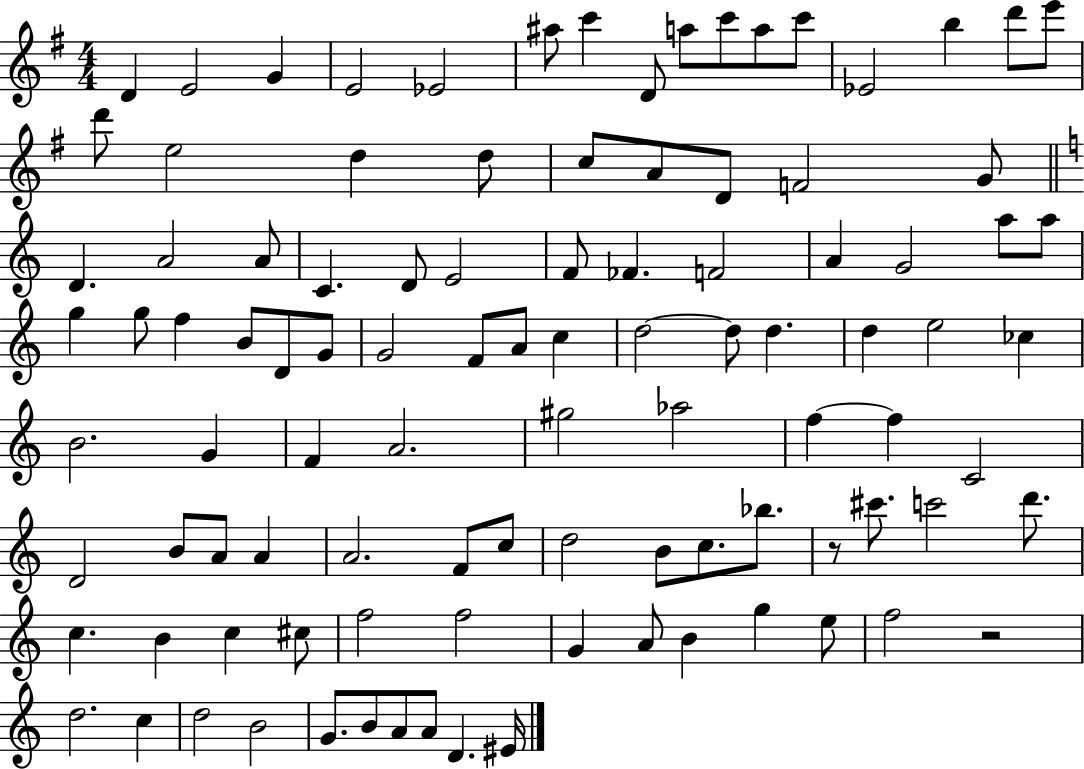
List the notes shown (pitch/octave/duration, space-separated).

D4/q E4/h G4/q E4/h Eb4/h A#5/e C6/q D4/e A5/e C6/e A5/e C6/e Eb4/h B5/q D6/e E6/e D6/e E5/h D5/q D5/e C5/e A4/e D4/e F4/h G4/e D4/q. A4/h A4/e C4/q. D4/e E4/h F4/e Fb4/q. F4/h A4/q G4/h A5/e A5/e G5/q G5/e F5/q B4/e D4/e G4/e G4/h F4/e A4/e C5/q D5/h D5/e D5/q. D5/q E5/h Cb5/q B4/h. G4/q F4/q A4/h. G#5/h Ab5/h F5/q F5/q C4/h D4/h B4/e A4/e A4/q A4/h. F4/e C5/e D5/h B4/e C5/e. Bb5/e. R/e C#6/e. C6/h D6/e. C5/q. B4/q C5/q C#5/e F5/h F5/h G4/q A4/e B4/q G5/q E5/e F5/h R/h D5/h. C5/q D5/h B4/h G4/e. B4/e A4/e A4/e D4/q. E#4/s